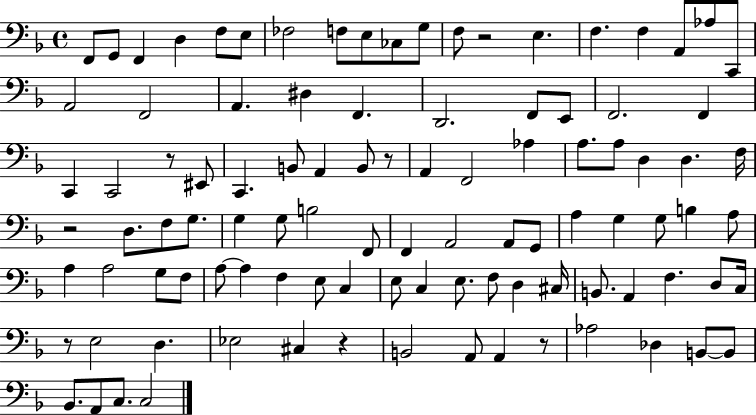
F2/e G2/e F2/q D3/q F3/e E3/e Fb3/h F3/e E3/e Cb3/e G3/e F3/e R/h E3/q. F3/q. F3/q A2/e Ab3/e C2/e A2/h F2/h A2/q. D#3/q F2/q. D2/h. F2/e E2/e F2/h. F2/q C2/q C2/h R/e E#2/e C2/q. B2/e A2/q B2/e R/e A2/q F2/h Ab3/q A3/e. A3/e D3/q D3/q. F3/s R/h D3/e. F3/e G3/e. G3/q G3/e B3/h F2/e F2/q A2/h A2/e G2/e A3/q G3/q G3/e B3/q A3/e A3/q A3/h G3/e F3/e A3/e A3/q F3/q E3/e C3/q E3/e C3/q E3/e. F3/e D3/q C#3/s B2/e. A2/q F3/q. D3/e C3/s R/e E3/h D3/q. Eb3/h C#3/q R/q B2/h A2/e A2/q R/e Ab3/h Db3/q B2/e B2/e Bb2/e. A2/e C3/e. C3/h